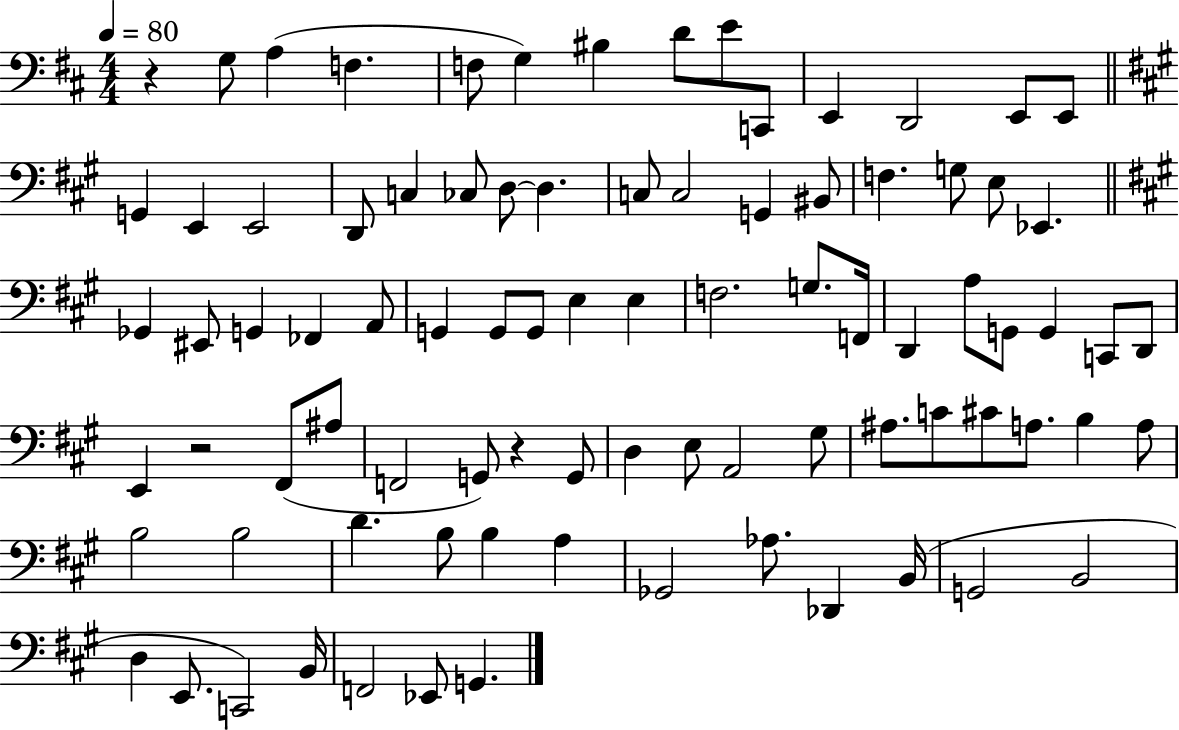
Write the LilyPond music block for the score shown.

{
  \clef bass
  \numericTimeSignature
  \time 4/4
  \key d \major
  \tempo 4 = 80
  r4 g8 a4( f4. | f8 g4) bis4 d'8 e'8 c,8 | e,4 d,2 e,8 e,8 | \bar "||" \break \key a \major g,4 e,4 e,2 | d,8 c4 ces8 d8~ d4. | c8 c2 g,4 bis,8 | f4. g8 e8 ees,4. | \break \bar "||" \break \key a \major ges,4 eis,8 g,4 fes,4 a,8 | g,4 g,8 g,8 e4 e4 | f2. g8. f,16 | d,4 a8 g,8 g,4 c,8 d,8 | \break e,4 r2 fis,8( ais8 | f,2 g,8) r4 g,8 | d4 e8 a,2 gis8 | ais8. c'8 cis'8 a8. b4 a8 | \break b2 b2 | d'4. b8 b4 a4 | ges,2 aes8. des,4 b,16( | g,2 b,2 | \break d4 e,8. c,2) b,16 | f,2 ees,8 g,4. | \bar "|."
}